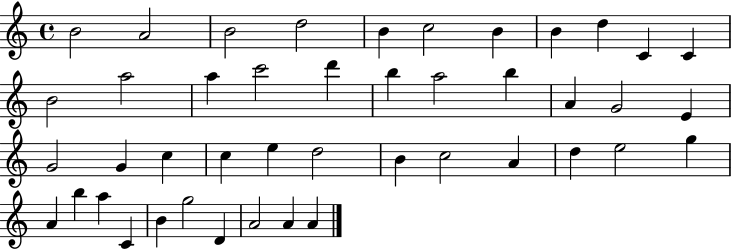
X:1
T:
M:C
L:1/8
K:C
B4 A4 | B4 d4 | B2 c4 B2 | B2 d2 C2 C2 |
B4 a4 | a2 c'4 d'2 | b2 a4 b2 | A2 G4 E2 |
G4 G2 c2 | c2 e2 d4 | B2 c4 A2 | d2 e4 g2 |
A2 b2 a2 C2 | B2 g4 D2 | A4 A2 A2 |]